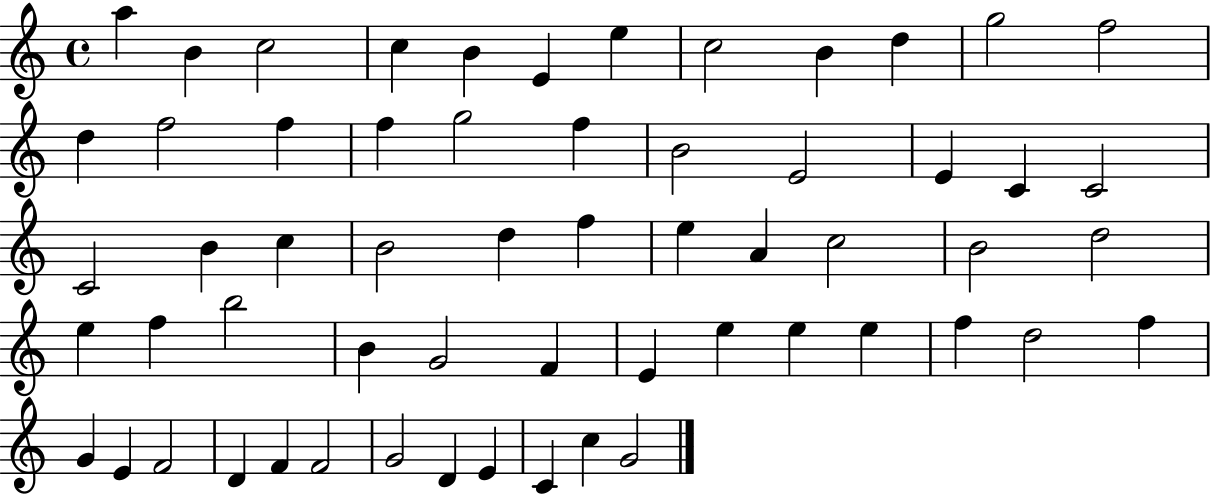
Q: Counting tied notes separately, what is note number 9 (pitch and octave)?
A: B4